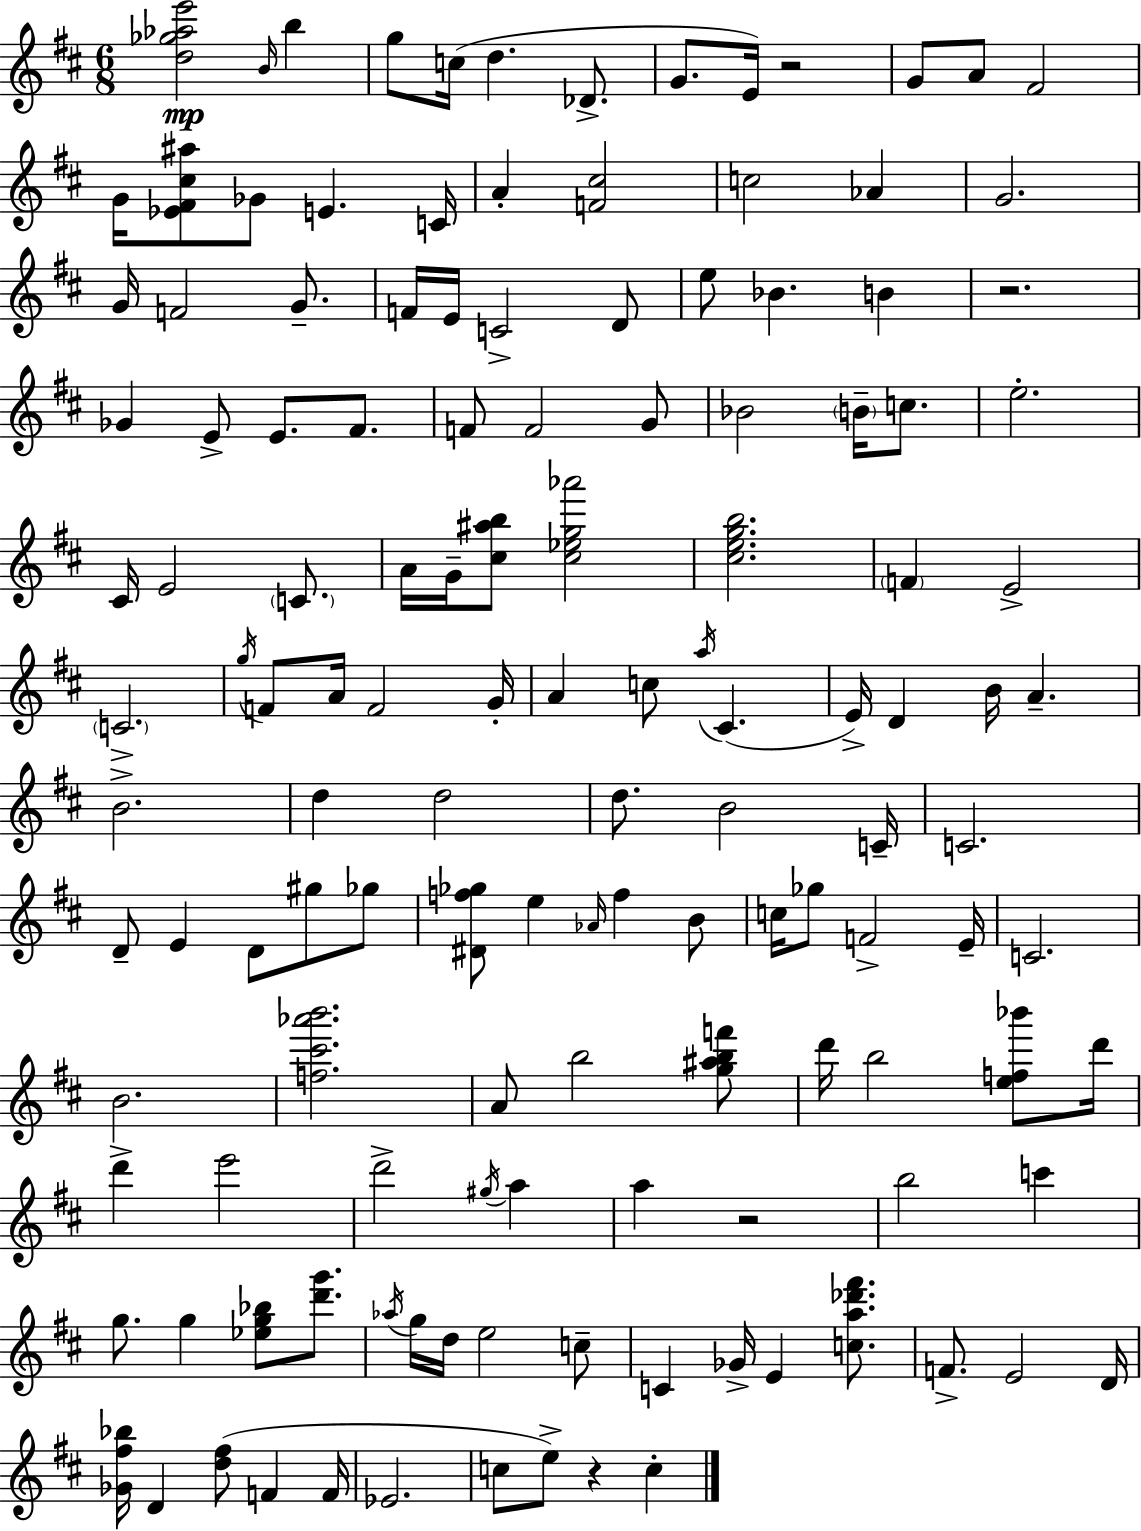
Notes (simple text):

[D5,Gb5,Ab5,E6]/h {B4/s} B5/q G5/e C5/s D5/q. Db4/e. G4/e. E4/s R/h G4/e A4/e F#4/h G4/s [Eb4,F#4,C#5,A#5]/e Gb4/e E4/q. C4/s A4/q [F4,C#5]/h C5/h Ab4/q G4/h. G4/s F4/h G4/e. F4/s E4/s C4/h D4/e E5/e Bb4/q. B4/q R/h. Gb4/q E4/e E4/e. F#4/e. F4/e F4/h G4/e Bb4/h B4/s C5/e. E5/h. C#4/s E4/h C4/e. A4/s G4/s [C#5,A#5,B5]/e [C#5,Eb5,G5,Ab6]/h [C#5,E5,G5,B5]/h. F4/q E4/h C4/h. {G5/s} F4/e A4/s F4/h G4/s A4/q C5/e {A5/s} C#4/q. E4/s D4/q B4/s A4/q. B4/h. D5/q D5/h D5/e. B4/h C4/s C4/h. D4/e E4/q D4/e G#5/e Gb5/e [D#4,F5,Gb5]/e E5/q {Ab4/s} F5/q B4/e C5/s Gb5/e F4/h E4/s C4/h. B4/h. [F5,C#6,Ab6,B6]/h. A4/e B5/h [G5,A#5,B5,F6]/e D6/s B5/h [E5,F5,Bb6]/e D6/s D6/q E6/h D6/h {G#5/s} A5/q A5/q R/h B5/h C6/q G5/e. G5/q [Eb5,G5,Bb5]/e [D6,G6]/e. {Ab5/s} G5/s D5/s E5/h C5/e C4/q Gb4/s E4/q [C5,A5,Db6,F#6]/e. F4/e. E4/h D4/s [Gb4,F#5,Bb5]/s D4/q [D5,F#5]/e F4/q F4/s Eb4/h. C5/e E5/e R/q C5/q